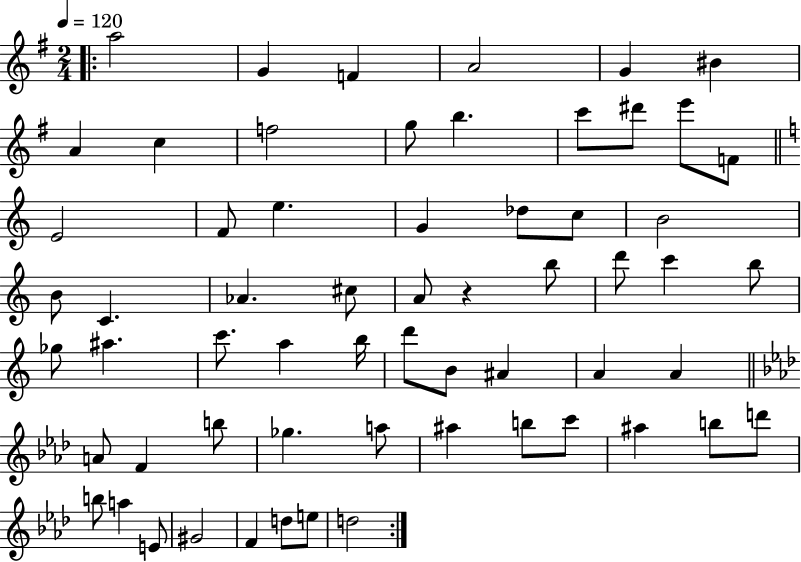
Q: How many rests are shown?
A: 1